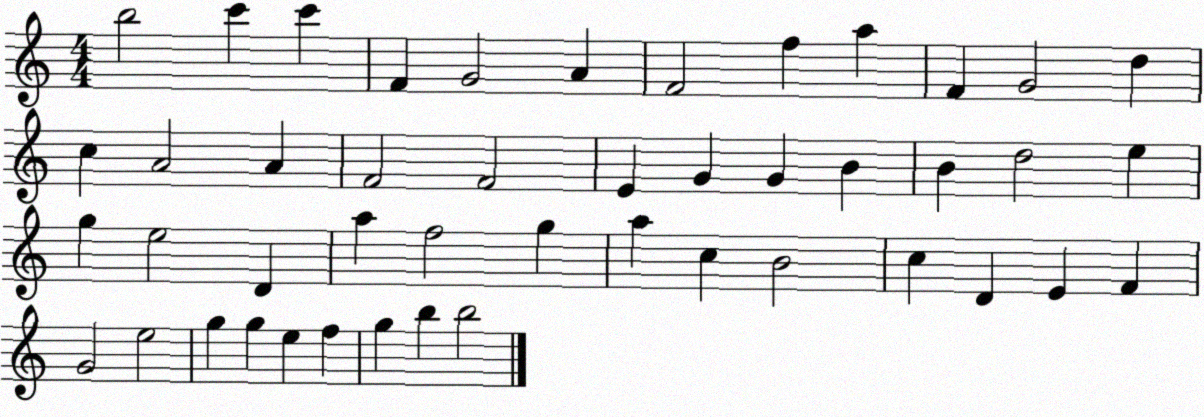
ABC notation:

X:1
T:
M:4/4
L:1/8
K:C
b4 c'2 c'2 | F2 G4 A2 | F4 f2 a2 | F2 G4 d2 |
c2 A4 A2 | F4 F4 | E2 G2 G2 B2 | B2 d4 e2 |
g2 e4 D2 | a2 f4 g2 | a2 c2 B4 | c2 D2 E2 F2 |
G4 e4 | g2 g2 e2 f2 | g2 b2 b4 |]